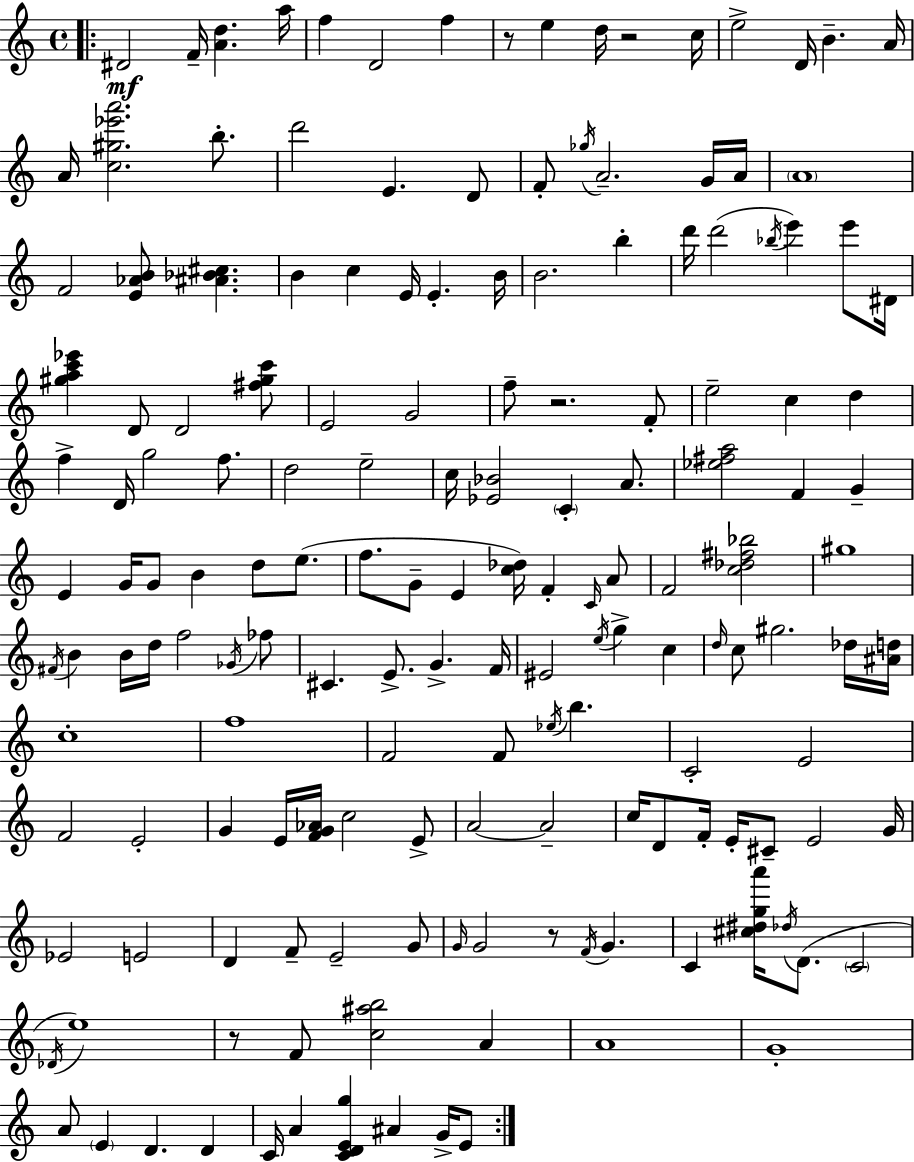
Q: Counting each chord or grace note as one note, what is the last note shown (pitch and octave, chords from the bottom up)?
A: E4